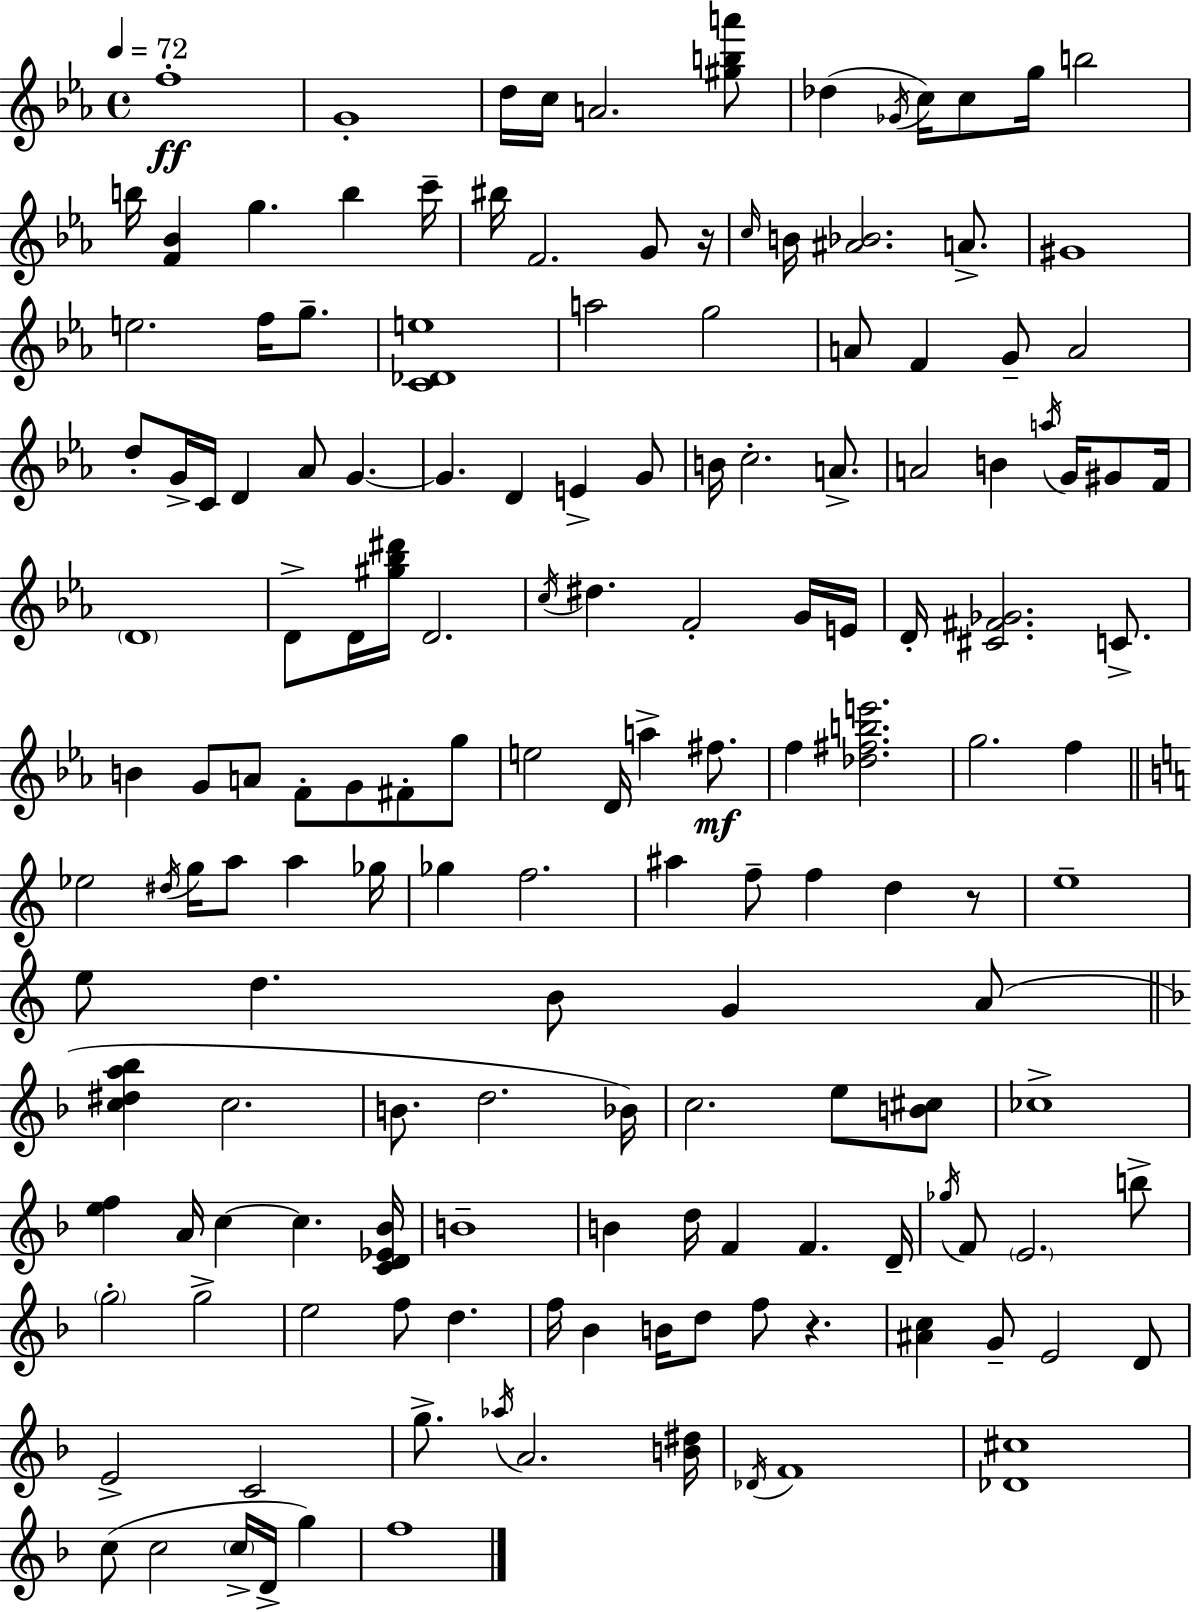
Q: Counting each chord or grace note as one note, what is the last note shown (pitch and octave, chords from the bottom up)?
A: F5